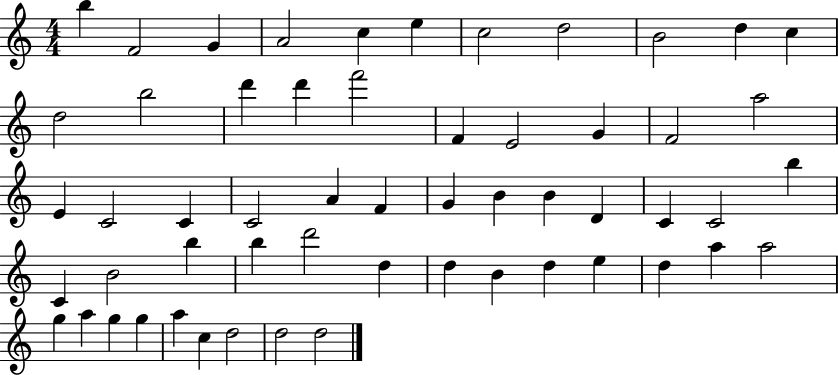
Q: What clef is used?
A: treble